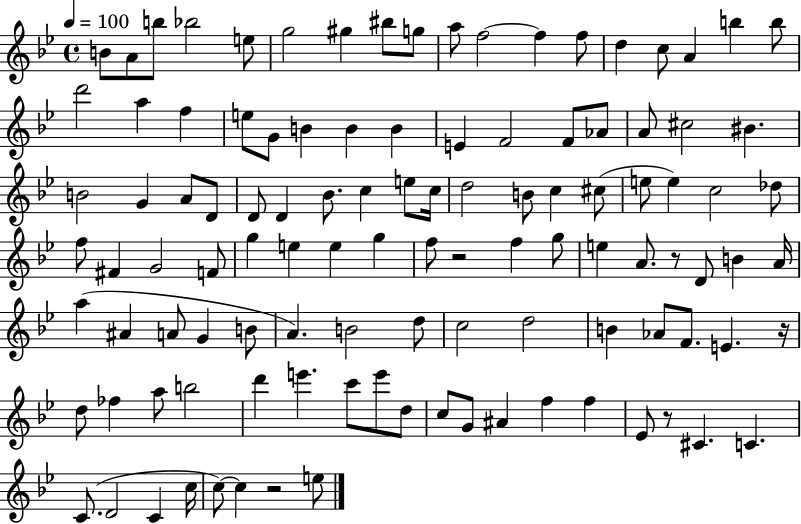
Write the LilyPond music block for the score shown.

{
  \clef treble
  \time 4/4
  \defaultTimeSignature
  \key bes \major
  \tempo 4 = 100
  b'8 a'8 b''8 bes''2 e''8 | g''2 gis''4 bis''8 g''8 | a''8 f''2~ f''4 f''8 | d''4 c''8 a'4 b''4 b''8 | \break d'''2 a''4 f''4 | e''8 g'8 b'4 b'4 b'4 | e'4 f'2 f'8 aes'8 | a'8 cis''2 bis'4. | \break b'2 g'4 a'8 d'8 | d'8 d'4 bes'8. c''4 e''8 c''16 | d''2 b'8 c''4 cis''8( | e''8 e''4) c''2 des''8 | \break f''8 fis'4 g'2 f'8 | g''4 e''4 e''4 g''4 | f''8 r2 f''4 g''8 | e''4 a'8. r8 d'8 b'4 a'16 | \break a''4( ais'4 a'8 g'4 b'8 | a'4.) b'2 d''8 | c''2 d''2 | b'4 aes'8 f'8. e'4. r16 | \break d''8 fes''4 a''8 b''2 | d'''4 e'''4. c'''8 e'''8 d''8 | c''8 g'8 ais'4 f''4 f''4 | ees'8 r8 cis'4. c'4. | \break c'8.( d'2 c'4 c''16 | c''8~) c''4 r2 e''8 | \bar "|."
}